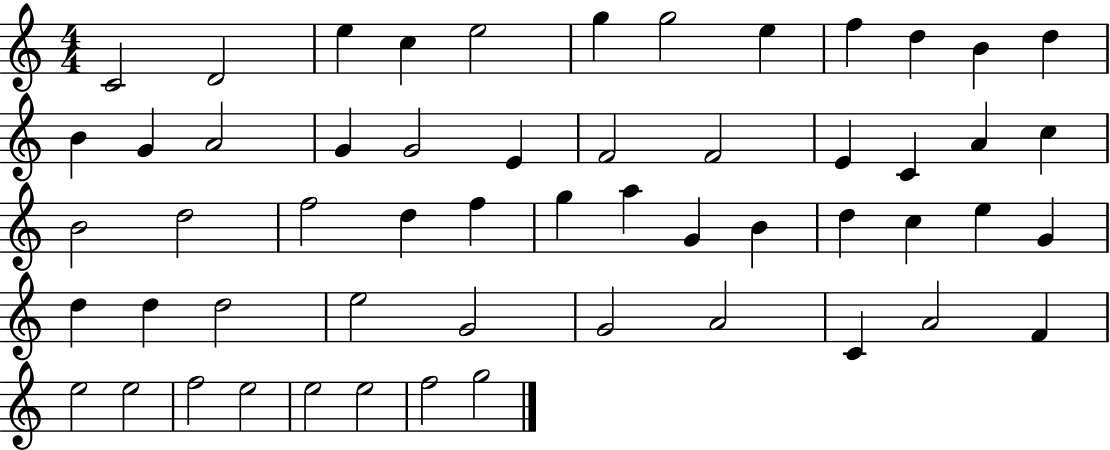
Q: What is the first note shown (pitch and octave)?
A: C4